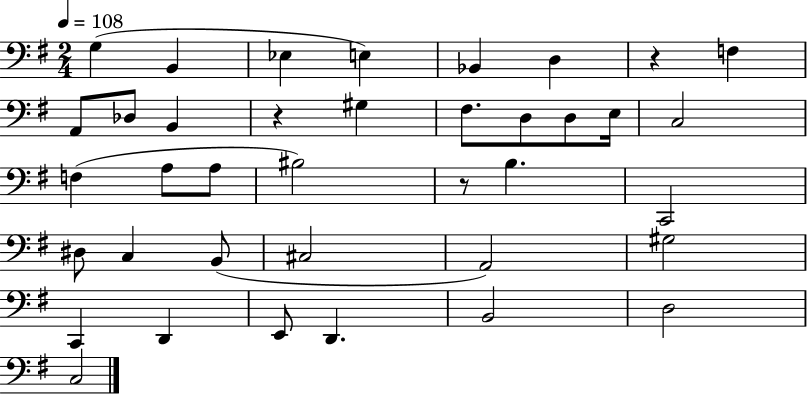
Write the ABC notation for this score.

X:1
T:
M:2/4
L:1/8
Q:1/4=108
K:G clef=bass
(G,2 B,,2 | _E,2 =E,2) | _B,,2 D,2 | z2 =F,2 |
A,, _D, B,,2 | z2 ^G,2 | F,3/2 D, D, E,/2 | C,4 |
(=F,2 A, A, | ^B,4) | z B,3 | C,,4 |
^D, C,2 (B,, | ^C,4 | A,,4) | ^G,4 |
C,,2 D,,2 | E,, D,,3 | B,,4 | D,4 |
C,4 |]